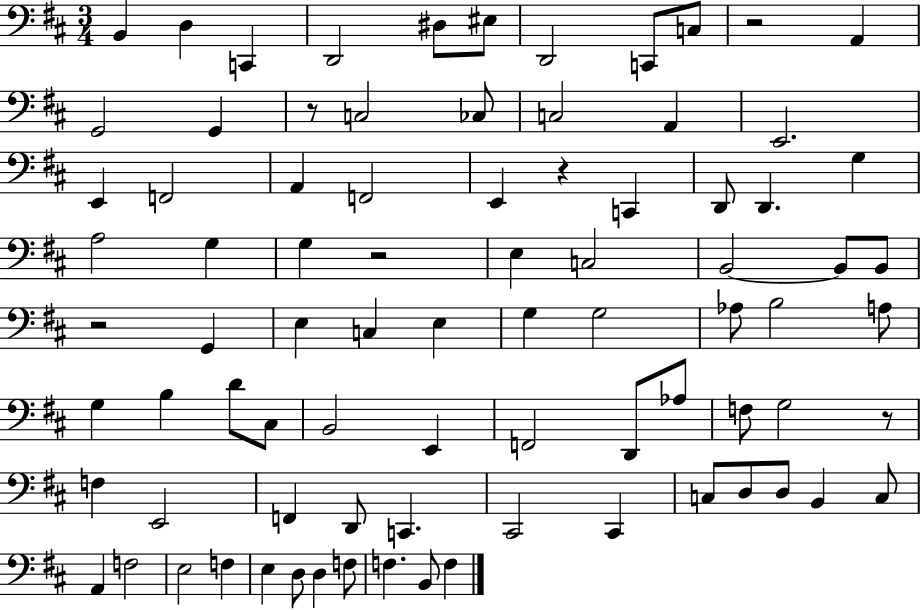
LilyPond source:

{
  \clef bass
  \numericTimeSignature
  \time 3/4
  \key d \major
  b,4 d4 c,4 | d,2 dis8 eis8 | d,2 c,8 c8 | r2 a,4 | \break g,2 g,4 | r8 c2 ces8 | c2 a,4 | e,2. | \break e,4 f,2 | a,4 f,2 | e,4 r4 c,4 | d,8 d,4. g4 | \break a2 g4 | g4 r2 | e4 c2 | b,2~ b,8 b,8 | \break r2 g,4 | e4 c4 e4 | g4 g2 | aes8 b2 a8 | \break g4 b4 d'8 cis8 | b,2 e,4 | f,2 d,8 aes8 | f8 g2 r8 | \break f4 e,2 | f,4 d,8 c,4. | cis,2 cis,4 | c8 d8 d8 b,4 c8 | \break a,4 f2 | e2 f4 | e4 d8 d4 f8 | f4. b,8 f4 | \break \bar "|."
}